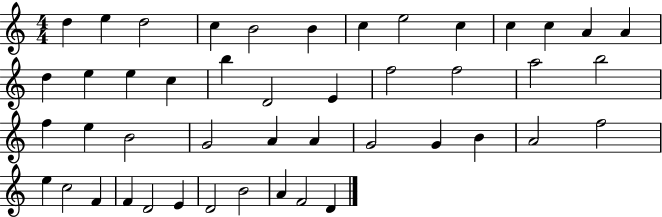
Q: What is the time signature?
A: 4/4